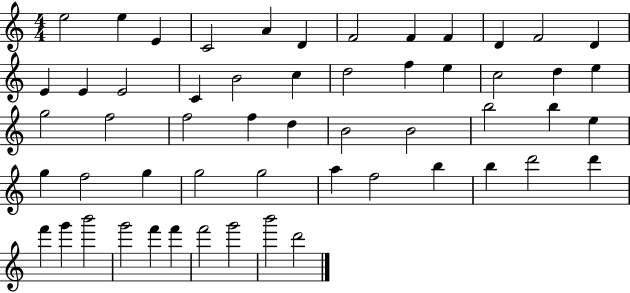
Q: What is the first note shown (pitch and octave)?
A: E5